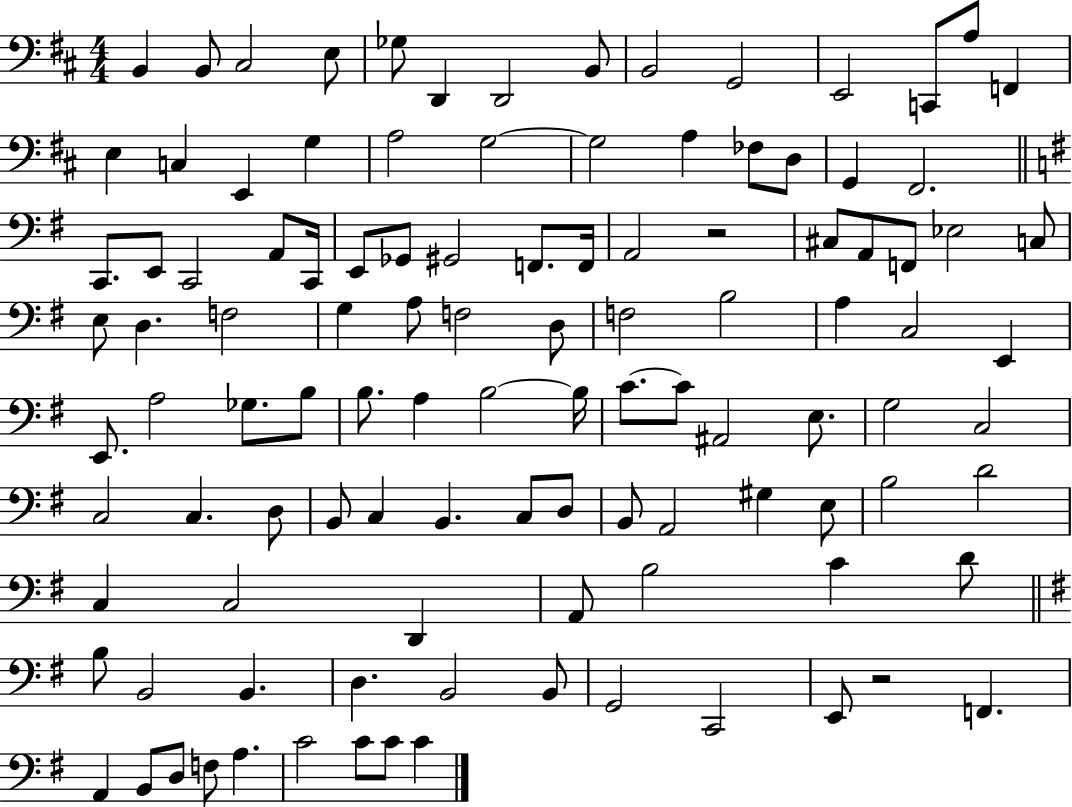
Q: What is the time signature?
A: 4/4